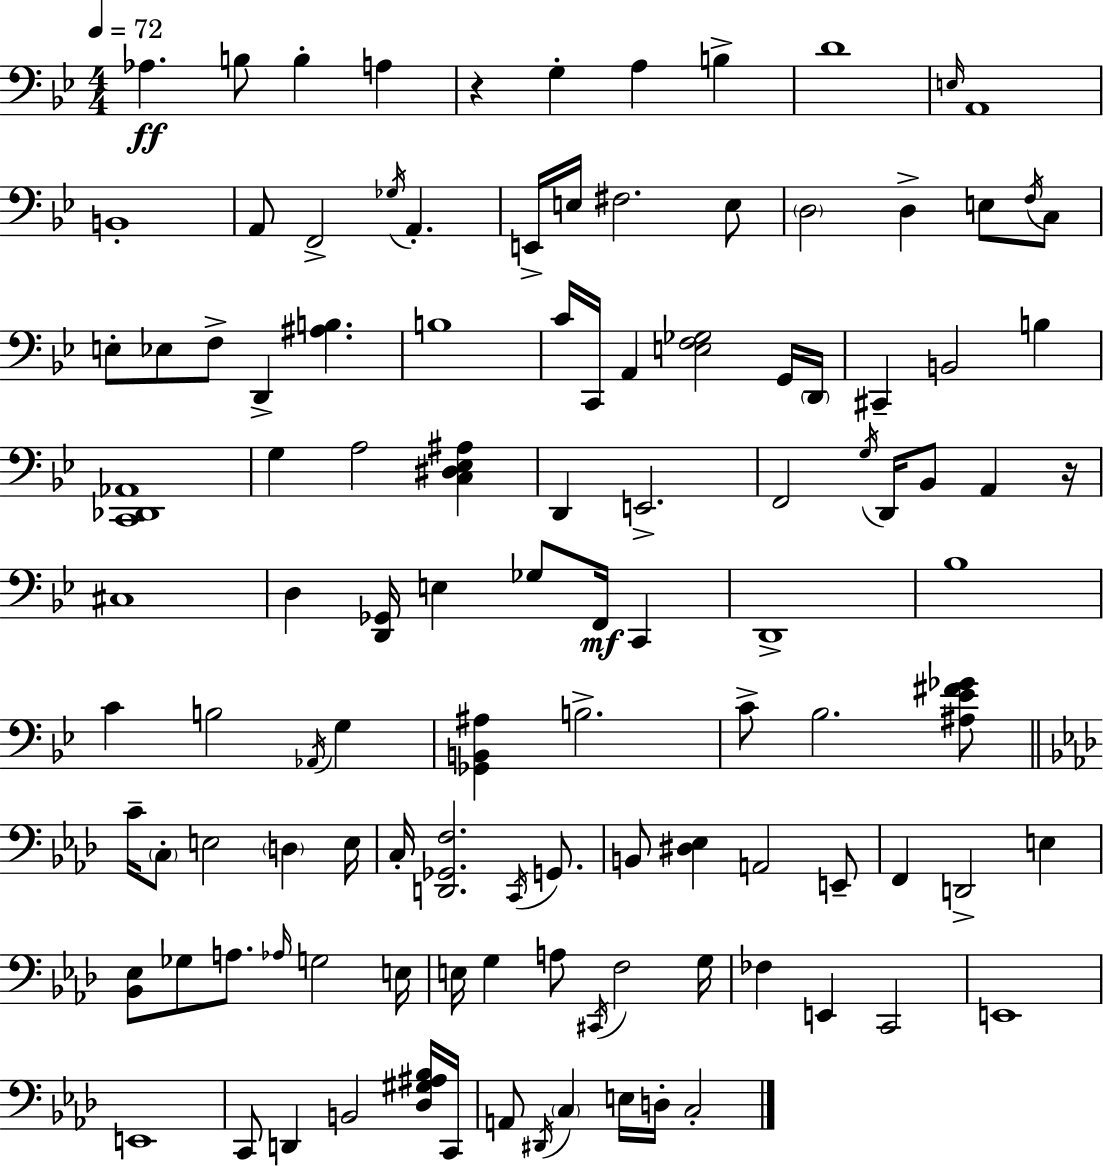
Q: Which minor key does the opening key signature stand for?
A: G minor